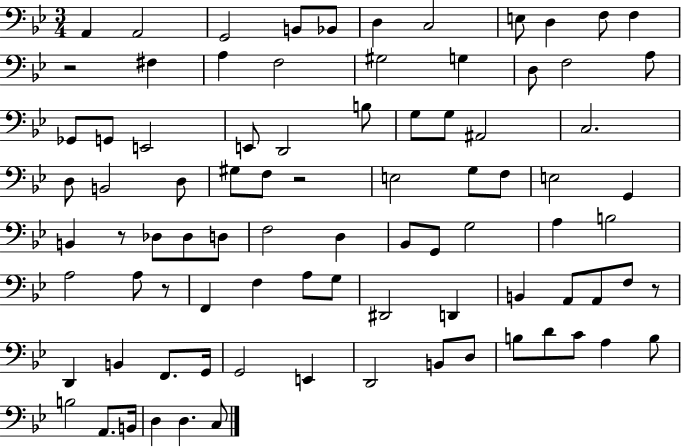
{
  \clef bass
  \numericTimeSignature
  \time 3/4
  \key bes \major
  a,4 a,2 | g,2 b,8 bes,8 | d4 c2 | e8 d4 f8 f4 | \break r2 fis4 | a4 f2 | gis2 g4 | d8 f2 a8 | \break ges,8 g,8 e,2 | e,8 d,2 b8 | g8 g8 ais,2 | c2. | \break d8 b,2 d8 | gis8 f8 r2 | e2 g8 f8 | e2 g,4 | \break b,4 r8 des8 des8 d8 | f2 d4 | bes,8 g,8 g2 | a4 b2 | \break a2 a8 r8 | f,4 f4 a8 g8 | dis,2 d,4 | b,4 a,8 a,8 f8 r8 | \break d,4 b,4 f,8. g,16 | g,2 e,4 | d,2 b,8 d8 | b8 d'8 c'8 a4 b8 | \break b2 a,8. b,16 | d4 d4. c8 | \bar "|."
}